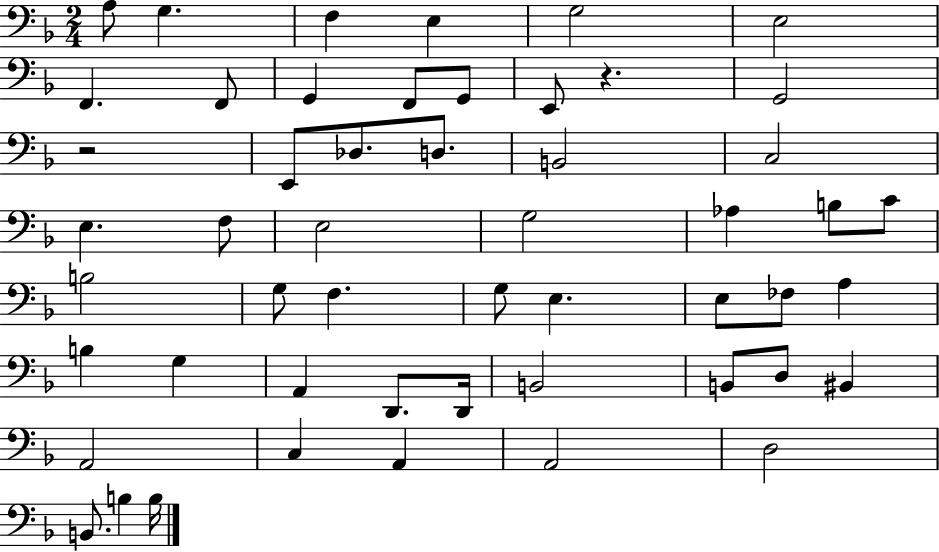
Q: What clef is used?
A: bass